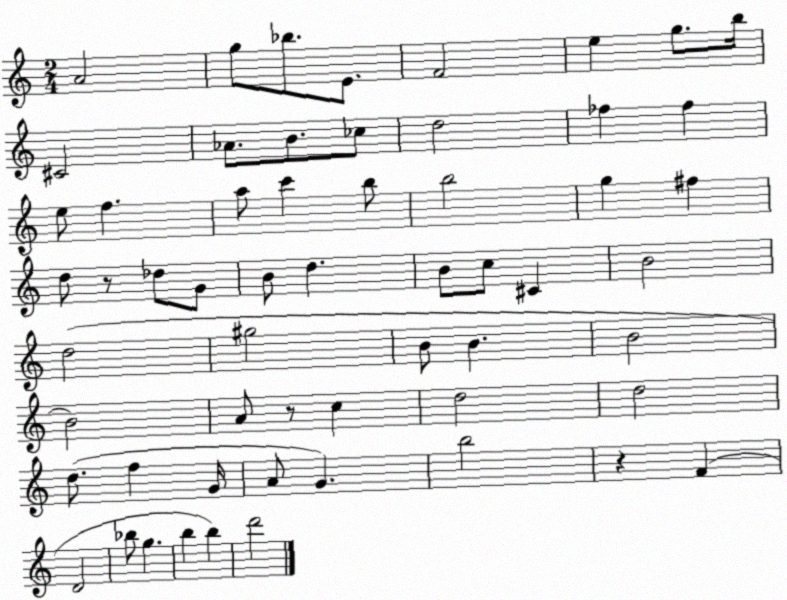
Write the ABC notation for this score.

X:1
T:
M:2/4
L:1/8
K:C
A4 | g _b3/2 E3/2 | F4 | e2 g3/2 b/2 |
^C4 | _A3/2 B3/2 _c | d4 | _f2 _f2 |
e f3 | a c'2 b | b4 | g2 ^f2 |
d z _d G | B d3 | B c ^C2 | B4 |
(d4 | ^g4 | B B3 | B4 |
B4) | A z c2 | d4 | d4 |
(d3/2 f2 G/2 | A G3) | b4 | z2 (F2 |
D4 | _b g3 | b2 b2) | d'4 |]